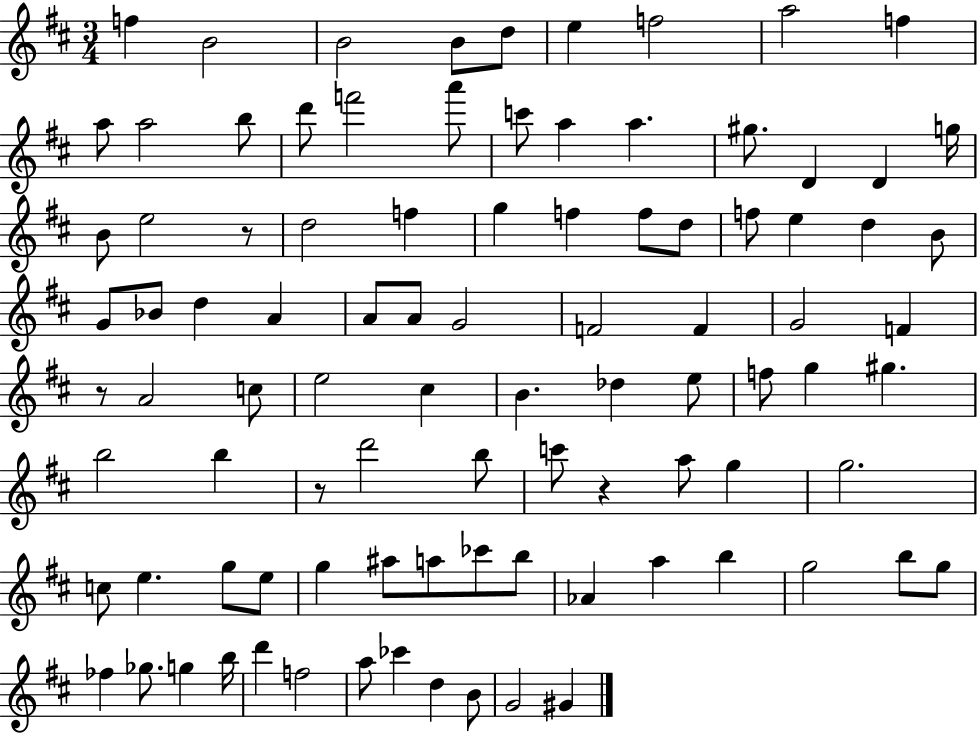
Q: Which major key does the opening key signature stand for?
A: D major